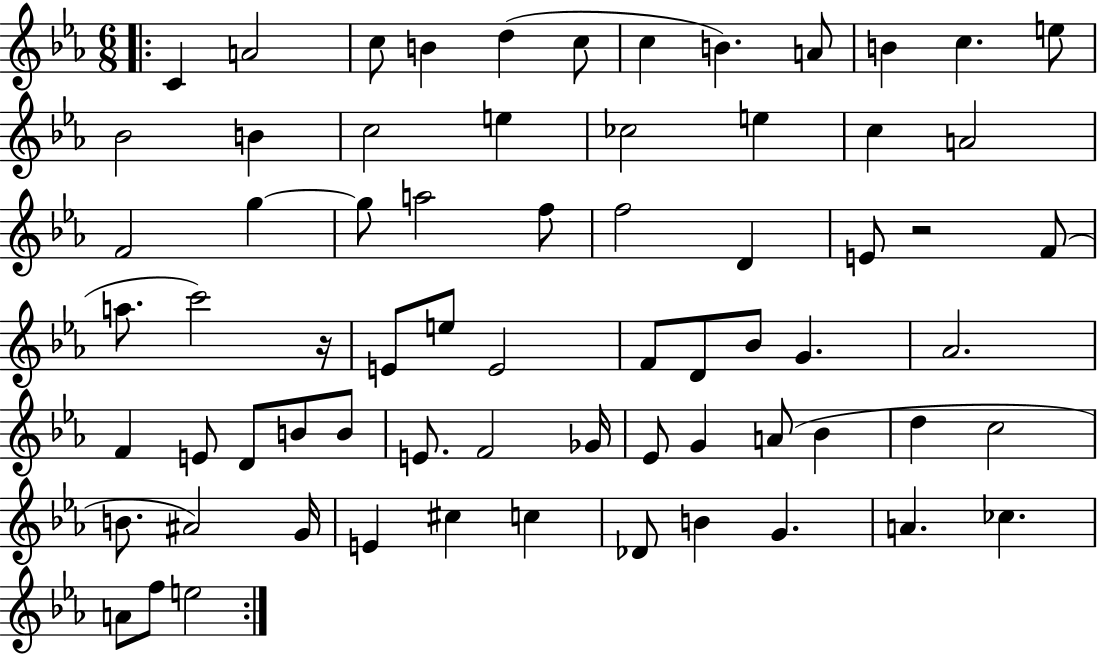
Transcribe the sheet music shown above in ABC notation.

X:1
T:
M:6/8
L:1/8
K:Eb
|: C2 =A4 | c =B2 (d2 c | c2 =B3) =A | =B2 c3 =e |
B4 =B2 | c4 =e2 | _c4 =e2 | c2 =A4 |
F4 g2- | g =a4 f | f4 D2 | =E z4 (F |
=a3/2 c'4) z/2 | =E =e =E4 | F D B G3 | A6 |
F2 =E D =B =B | =E3/2 F4 _G/2 | E G2 (=A B2 | d2 c4 |
=B3/2 ^A4) G/2 | =E2 ^c2 =c2 | _D =B2 G3 | =A3 _c3 |
=A f =e4 :|